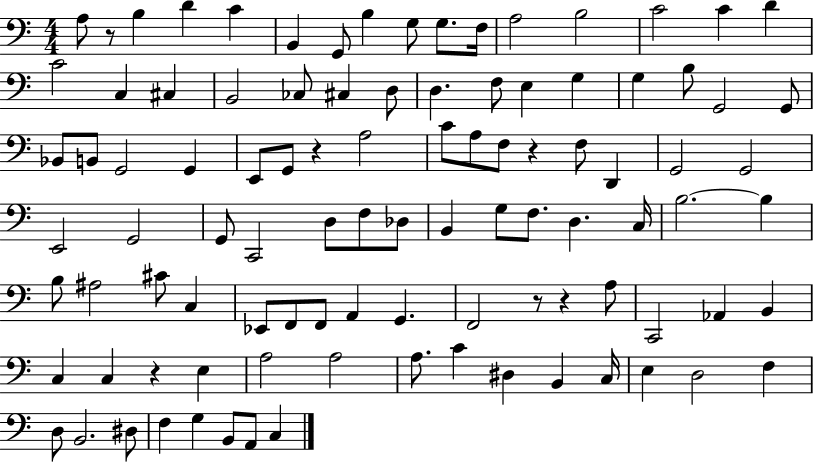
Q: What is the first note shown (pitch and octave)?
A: A3